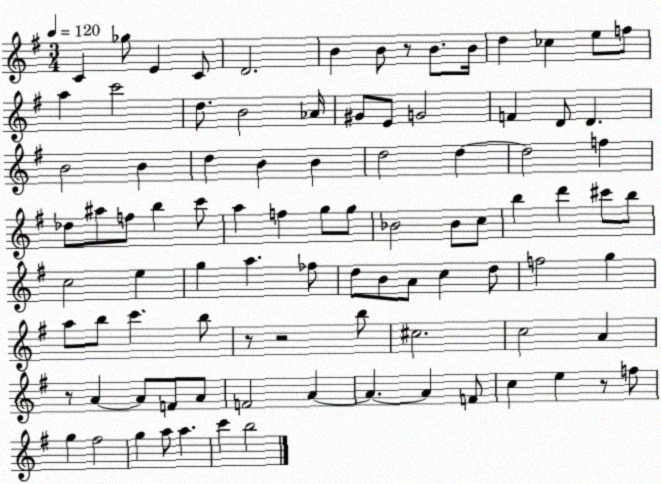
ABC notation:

X:1
T:
M:3/4
L:1/8
Q:1/4=120
K:G
C2 _g E2 C | D6 | B2 B z B3/2 B/2 | d2 _c2 e =f |
a2 c'4 | d3/2 B4 _A/2 | ^G E =G4 | =F2 D D3 |
B4 B2 | d2 B2 B2 | d4 d2- | d4 =f2 |
_d ^a =f b2 c' | a2 =f2 g g | _B4 _B c | b2 d'2 ^c' b |
c4 e2 | g2 a3 _f | d B A c2 d | =f4 g2 |
a b c'3 b | z z4 b | ^c6 | c4 A2 |
z A2- A =F A | =F4 A2- | A3- A2 =F | c2 e2 z =f |
g2 f4 | g2 a a3 | c'2 b4 |]